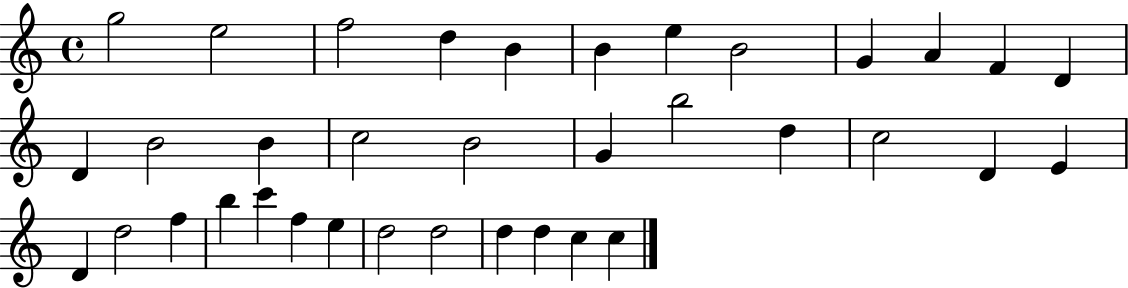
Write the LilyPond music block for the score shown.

{
  \clef treble
  \time 4/4
  \defaultTimeSignature
  \key c \major
  g''2 e''2 | f''2 d''4 b'4 | b'4 e''4 b'2 | g'4 a'4 f'4 d'4 | \break d'4 b'2 b'4 | c''2 b'2 | g'4 b''2 d''4 | c''2 d'4 e'4 | \break d'4 d''2 f''4 | b''4 c'''4 f''4 e''4 | d''2 d''2 | d''4 d''4 c''4 c''4 | \break \bar "|."
}